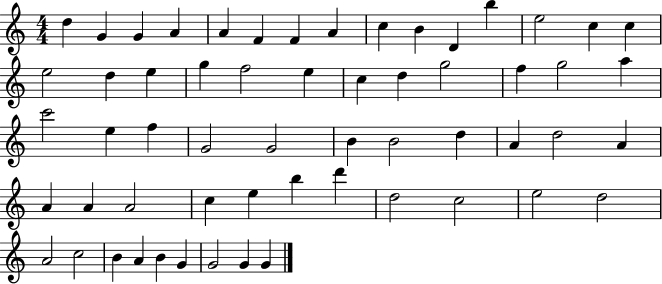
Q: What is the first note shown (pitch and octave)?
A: D5